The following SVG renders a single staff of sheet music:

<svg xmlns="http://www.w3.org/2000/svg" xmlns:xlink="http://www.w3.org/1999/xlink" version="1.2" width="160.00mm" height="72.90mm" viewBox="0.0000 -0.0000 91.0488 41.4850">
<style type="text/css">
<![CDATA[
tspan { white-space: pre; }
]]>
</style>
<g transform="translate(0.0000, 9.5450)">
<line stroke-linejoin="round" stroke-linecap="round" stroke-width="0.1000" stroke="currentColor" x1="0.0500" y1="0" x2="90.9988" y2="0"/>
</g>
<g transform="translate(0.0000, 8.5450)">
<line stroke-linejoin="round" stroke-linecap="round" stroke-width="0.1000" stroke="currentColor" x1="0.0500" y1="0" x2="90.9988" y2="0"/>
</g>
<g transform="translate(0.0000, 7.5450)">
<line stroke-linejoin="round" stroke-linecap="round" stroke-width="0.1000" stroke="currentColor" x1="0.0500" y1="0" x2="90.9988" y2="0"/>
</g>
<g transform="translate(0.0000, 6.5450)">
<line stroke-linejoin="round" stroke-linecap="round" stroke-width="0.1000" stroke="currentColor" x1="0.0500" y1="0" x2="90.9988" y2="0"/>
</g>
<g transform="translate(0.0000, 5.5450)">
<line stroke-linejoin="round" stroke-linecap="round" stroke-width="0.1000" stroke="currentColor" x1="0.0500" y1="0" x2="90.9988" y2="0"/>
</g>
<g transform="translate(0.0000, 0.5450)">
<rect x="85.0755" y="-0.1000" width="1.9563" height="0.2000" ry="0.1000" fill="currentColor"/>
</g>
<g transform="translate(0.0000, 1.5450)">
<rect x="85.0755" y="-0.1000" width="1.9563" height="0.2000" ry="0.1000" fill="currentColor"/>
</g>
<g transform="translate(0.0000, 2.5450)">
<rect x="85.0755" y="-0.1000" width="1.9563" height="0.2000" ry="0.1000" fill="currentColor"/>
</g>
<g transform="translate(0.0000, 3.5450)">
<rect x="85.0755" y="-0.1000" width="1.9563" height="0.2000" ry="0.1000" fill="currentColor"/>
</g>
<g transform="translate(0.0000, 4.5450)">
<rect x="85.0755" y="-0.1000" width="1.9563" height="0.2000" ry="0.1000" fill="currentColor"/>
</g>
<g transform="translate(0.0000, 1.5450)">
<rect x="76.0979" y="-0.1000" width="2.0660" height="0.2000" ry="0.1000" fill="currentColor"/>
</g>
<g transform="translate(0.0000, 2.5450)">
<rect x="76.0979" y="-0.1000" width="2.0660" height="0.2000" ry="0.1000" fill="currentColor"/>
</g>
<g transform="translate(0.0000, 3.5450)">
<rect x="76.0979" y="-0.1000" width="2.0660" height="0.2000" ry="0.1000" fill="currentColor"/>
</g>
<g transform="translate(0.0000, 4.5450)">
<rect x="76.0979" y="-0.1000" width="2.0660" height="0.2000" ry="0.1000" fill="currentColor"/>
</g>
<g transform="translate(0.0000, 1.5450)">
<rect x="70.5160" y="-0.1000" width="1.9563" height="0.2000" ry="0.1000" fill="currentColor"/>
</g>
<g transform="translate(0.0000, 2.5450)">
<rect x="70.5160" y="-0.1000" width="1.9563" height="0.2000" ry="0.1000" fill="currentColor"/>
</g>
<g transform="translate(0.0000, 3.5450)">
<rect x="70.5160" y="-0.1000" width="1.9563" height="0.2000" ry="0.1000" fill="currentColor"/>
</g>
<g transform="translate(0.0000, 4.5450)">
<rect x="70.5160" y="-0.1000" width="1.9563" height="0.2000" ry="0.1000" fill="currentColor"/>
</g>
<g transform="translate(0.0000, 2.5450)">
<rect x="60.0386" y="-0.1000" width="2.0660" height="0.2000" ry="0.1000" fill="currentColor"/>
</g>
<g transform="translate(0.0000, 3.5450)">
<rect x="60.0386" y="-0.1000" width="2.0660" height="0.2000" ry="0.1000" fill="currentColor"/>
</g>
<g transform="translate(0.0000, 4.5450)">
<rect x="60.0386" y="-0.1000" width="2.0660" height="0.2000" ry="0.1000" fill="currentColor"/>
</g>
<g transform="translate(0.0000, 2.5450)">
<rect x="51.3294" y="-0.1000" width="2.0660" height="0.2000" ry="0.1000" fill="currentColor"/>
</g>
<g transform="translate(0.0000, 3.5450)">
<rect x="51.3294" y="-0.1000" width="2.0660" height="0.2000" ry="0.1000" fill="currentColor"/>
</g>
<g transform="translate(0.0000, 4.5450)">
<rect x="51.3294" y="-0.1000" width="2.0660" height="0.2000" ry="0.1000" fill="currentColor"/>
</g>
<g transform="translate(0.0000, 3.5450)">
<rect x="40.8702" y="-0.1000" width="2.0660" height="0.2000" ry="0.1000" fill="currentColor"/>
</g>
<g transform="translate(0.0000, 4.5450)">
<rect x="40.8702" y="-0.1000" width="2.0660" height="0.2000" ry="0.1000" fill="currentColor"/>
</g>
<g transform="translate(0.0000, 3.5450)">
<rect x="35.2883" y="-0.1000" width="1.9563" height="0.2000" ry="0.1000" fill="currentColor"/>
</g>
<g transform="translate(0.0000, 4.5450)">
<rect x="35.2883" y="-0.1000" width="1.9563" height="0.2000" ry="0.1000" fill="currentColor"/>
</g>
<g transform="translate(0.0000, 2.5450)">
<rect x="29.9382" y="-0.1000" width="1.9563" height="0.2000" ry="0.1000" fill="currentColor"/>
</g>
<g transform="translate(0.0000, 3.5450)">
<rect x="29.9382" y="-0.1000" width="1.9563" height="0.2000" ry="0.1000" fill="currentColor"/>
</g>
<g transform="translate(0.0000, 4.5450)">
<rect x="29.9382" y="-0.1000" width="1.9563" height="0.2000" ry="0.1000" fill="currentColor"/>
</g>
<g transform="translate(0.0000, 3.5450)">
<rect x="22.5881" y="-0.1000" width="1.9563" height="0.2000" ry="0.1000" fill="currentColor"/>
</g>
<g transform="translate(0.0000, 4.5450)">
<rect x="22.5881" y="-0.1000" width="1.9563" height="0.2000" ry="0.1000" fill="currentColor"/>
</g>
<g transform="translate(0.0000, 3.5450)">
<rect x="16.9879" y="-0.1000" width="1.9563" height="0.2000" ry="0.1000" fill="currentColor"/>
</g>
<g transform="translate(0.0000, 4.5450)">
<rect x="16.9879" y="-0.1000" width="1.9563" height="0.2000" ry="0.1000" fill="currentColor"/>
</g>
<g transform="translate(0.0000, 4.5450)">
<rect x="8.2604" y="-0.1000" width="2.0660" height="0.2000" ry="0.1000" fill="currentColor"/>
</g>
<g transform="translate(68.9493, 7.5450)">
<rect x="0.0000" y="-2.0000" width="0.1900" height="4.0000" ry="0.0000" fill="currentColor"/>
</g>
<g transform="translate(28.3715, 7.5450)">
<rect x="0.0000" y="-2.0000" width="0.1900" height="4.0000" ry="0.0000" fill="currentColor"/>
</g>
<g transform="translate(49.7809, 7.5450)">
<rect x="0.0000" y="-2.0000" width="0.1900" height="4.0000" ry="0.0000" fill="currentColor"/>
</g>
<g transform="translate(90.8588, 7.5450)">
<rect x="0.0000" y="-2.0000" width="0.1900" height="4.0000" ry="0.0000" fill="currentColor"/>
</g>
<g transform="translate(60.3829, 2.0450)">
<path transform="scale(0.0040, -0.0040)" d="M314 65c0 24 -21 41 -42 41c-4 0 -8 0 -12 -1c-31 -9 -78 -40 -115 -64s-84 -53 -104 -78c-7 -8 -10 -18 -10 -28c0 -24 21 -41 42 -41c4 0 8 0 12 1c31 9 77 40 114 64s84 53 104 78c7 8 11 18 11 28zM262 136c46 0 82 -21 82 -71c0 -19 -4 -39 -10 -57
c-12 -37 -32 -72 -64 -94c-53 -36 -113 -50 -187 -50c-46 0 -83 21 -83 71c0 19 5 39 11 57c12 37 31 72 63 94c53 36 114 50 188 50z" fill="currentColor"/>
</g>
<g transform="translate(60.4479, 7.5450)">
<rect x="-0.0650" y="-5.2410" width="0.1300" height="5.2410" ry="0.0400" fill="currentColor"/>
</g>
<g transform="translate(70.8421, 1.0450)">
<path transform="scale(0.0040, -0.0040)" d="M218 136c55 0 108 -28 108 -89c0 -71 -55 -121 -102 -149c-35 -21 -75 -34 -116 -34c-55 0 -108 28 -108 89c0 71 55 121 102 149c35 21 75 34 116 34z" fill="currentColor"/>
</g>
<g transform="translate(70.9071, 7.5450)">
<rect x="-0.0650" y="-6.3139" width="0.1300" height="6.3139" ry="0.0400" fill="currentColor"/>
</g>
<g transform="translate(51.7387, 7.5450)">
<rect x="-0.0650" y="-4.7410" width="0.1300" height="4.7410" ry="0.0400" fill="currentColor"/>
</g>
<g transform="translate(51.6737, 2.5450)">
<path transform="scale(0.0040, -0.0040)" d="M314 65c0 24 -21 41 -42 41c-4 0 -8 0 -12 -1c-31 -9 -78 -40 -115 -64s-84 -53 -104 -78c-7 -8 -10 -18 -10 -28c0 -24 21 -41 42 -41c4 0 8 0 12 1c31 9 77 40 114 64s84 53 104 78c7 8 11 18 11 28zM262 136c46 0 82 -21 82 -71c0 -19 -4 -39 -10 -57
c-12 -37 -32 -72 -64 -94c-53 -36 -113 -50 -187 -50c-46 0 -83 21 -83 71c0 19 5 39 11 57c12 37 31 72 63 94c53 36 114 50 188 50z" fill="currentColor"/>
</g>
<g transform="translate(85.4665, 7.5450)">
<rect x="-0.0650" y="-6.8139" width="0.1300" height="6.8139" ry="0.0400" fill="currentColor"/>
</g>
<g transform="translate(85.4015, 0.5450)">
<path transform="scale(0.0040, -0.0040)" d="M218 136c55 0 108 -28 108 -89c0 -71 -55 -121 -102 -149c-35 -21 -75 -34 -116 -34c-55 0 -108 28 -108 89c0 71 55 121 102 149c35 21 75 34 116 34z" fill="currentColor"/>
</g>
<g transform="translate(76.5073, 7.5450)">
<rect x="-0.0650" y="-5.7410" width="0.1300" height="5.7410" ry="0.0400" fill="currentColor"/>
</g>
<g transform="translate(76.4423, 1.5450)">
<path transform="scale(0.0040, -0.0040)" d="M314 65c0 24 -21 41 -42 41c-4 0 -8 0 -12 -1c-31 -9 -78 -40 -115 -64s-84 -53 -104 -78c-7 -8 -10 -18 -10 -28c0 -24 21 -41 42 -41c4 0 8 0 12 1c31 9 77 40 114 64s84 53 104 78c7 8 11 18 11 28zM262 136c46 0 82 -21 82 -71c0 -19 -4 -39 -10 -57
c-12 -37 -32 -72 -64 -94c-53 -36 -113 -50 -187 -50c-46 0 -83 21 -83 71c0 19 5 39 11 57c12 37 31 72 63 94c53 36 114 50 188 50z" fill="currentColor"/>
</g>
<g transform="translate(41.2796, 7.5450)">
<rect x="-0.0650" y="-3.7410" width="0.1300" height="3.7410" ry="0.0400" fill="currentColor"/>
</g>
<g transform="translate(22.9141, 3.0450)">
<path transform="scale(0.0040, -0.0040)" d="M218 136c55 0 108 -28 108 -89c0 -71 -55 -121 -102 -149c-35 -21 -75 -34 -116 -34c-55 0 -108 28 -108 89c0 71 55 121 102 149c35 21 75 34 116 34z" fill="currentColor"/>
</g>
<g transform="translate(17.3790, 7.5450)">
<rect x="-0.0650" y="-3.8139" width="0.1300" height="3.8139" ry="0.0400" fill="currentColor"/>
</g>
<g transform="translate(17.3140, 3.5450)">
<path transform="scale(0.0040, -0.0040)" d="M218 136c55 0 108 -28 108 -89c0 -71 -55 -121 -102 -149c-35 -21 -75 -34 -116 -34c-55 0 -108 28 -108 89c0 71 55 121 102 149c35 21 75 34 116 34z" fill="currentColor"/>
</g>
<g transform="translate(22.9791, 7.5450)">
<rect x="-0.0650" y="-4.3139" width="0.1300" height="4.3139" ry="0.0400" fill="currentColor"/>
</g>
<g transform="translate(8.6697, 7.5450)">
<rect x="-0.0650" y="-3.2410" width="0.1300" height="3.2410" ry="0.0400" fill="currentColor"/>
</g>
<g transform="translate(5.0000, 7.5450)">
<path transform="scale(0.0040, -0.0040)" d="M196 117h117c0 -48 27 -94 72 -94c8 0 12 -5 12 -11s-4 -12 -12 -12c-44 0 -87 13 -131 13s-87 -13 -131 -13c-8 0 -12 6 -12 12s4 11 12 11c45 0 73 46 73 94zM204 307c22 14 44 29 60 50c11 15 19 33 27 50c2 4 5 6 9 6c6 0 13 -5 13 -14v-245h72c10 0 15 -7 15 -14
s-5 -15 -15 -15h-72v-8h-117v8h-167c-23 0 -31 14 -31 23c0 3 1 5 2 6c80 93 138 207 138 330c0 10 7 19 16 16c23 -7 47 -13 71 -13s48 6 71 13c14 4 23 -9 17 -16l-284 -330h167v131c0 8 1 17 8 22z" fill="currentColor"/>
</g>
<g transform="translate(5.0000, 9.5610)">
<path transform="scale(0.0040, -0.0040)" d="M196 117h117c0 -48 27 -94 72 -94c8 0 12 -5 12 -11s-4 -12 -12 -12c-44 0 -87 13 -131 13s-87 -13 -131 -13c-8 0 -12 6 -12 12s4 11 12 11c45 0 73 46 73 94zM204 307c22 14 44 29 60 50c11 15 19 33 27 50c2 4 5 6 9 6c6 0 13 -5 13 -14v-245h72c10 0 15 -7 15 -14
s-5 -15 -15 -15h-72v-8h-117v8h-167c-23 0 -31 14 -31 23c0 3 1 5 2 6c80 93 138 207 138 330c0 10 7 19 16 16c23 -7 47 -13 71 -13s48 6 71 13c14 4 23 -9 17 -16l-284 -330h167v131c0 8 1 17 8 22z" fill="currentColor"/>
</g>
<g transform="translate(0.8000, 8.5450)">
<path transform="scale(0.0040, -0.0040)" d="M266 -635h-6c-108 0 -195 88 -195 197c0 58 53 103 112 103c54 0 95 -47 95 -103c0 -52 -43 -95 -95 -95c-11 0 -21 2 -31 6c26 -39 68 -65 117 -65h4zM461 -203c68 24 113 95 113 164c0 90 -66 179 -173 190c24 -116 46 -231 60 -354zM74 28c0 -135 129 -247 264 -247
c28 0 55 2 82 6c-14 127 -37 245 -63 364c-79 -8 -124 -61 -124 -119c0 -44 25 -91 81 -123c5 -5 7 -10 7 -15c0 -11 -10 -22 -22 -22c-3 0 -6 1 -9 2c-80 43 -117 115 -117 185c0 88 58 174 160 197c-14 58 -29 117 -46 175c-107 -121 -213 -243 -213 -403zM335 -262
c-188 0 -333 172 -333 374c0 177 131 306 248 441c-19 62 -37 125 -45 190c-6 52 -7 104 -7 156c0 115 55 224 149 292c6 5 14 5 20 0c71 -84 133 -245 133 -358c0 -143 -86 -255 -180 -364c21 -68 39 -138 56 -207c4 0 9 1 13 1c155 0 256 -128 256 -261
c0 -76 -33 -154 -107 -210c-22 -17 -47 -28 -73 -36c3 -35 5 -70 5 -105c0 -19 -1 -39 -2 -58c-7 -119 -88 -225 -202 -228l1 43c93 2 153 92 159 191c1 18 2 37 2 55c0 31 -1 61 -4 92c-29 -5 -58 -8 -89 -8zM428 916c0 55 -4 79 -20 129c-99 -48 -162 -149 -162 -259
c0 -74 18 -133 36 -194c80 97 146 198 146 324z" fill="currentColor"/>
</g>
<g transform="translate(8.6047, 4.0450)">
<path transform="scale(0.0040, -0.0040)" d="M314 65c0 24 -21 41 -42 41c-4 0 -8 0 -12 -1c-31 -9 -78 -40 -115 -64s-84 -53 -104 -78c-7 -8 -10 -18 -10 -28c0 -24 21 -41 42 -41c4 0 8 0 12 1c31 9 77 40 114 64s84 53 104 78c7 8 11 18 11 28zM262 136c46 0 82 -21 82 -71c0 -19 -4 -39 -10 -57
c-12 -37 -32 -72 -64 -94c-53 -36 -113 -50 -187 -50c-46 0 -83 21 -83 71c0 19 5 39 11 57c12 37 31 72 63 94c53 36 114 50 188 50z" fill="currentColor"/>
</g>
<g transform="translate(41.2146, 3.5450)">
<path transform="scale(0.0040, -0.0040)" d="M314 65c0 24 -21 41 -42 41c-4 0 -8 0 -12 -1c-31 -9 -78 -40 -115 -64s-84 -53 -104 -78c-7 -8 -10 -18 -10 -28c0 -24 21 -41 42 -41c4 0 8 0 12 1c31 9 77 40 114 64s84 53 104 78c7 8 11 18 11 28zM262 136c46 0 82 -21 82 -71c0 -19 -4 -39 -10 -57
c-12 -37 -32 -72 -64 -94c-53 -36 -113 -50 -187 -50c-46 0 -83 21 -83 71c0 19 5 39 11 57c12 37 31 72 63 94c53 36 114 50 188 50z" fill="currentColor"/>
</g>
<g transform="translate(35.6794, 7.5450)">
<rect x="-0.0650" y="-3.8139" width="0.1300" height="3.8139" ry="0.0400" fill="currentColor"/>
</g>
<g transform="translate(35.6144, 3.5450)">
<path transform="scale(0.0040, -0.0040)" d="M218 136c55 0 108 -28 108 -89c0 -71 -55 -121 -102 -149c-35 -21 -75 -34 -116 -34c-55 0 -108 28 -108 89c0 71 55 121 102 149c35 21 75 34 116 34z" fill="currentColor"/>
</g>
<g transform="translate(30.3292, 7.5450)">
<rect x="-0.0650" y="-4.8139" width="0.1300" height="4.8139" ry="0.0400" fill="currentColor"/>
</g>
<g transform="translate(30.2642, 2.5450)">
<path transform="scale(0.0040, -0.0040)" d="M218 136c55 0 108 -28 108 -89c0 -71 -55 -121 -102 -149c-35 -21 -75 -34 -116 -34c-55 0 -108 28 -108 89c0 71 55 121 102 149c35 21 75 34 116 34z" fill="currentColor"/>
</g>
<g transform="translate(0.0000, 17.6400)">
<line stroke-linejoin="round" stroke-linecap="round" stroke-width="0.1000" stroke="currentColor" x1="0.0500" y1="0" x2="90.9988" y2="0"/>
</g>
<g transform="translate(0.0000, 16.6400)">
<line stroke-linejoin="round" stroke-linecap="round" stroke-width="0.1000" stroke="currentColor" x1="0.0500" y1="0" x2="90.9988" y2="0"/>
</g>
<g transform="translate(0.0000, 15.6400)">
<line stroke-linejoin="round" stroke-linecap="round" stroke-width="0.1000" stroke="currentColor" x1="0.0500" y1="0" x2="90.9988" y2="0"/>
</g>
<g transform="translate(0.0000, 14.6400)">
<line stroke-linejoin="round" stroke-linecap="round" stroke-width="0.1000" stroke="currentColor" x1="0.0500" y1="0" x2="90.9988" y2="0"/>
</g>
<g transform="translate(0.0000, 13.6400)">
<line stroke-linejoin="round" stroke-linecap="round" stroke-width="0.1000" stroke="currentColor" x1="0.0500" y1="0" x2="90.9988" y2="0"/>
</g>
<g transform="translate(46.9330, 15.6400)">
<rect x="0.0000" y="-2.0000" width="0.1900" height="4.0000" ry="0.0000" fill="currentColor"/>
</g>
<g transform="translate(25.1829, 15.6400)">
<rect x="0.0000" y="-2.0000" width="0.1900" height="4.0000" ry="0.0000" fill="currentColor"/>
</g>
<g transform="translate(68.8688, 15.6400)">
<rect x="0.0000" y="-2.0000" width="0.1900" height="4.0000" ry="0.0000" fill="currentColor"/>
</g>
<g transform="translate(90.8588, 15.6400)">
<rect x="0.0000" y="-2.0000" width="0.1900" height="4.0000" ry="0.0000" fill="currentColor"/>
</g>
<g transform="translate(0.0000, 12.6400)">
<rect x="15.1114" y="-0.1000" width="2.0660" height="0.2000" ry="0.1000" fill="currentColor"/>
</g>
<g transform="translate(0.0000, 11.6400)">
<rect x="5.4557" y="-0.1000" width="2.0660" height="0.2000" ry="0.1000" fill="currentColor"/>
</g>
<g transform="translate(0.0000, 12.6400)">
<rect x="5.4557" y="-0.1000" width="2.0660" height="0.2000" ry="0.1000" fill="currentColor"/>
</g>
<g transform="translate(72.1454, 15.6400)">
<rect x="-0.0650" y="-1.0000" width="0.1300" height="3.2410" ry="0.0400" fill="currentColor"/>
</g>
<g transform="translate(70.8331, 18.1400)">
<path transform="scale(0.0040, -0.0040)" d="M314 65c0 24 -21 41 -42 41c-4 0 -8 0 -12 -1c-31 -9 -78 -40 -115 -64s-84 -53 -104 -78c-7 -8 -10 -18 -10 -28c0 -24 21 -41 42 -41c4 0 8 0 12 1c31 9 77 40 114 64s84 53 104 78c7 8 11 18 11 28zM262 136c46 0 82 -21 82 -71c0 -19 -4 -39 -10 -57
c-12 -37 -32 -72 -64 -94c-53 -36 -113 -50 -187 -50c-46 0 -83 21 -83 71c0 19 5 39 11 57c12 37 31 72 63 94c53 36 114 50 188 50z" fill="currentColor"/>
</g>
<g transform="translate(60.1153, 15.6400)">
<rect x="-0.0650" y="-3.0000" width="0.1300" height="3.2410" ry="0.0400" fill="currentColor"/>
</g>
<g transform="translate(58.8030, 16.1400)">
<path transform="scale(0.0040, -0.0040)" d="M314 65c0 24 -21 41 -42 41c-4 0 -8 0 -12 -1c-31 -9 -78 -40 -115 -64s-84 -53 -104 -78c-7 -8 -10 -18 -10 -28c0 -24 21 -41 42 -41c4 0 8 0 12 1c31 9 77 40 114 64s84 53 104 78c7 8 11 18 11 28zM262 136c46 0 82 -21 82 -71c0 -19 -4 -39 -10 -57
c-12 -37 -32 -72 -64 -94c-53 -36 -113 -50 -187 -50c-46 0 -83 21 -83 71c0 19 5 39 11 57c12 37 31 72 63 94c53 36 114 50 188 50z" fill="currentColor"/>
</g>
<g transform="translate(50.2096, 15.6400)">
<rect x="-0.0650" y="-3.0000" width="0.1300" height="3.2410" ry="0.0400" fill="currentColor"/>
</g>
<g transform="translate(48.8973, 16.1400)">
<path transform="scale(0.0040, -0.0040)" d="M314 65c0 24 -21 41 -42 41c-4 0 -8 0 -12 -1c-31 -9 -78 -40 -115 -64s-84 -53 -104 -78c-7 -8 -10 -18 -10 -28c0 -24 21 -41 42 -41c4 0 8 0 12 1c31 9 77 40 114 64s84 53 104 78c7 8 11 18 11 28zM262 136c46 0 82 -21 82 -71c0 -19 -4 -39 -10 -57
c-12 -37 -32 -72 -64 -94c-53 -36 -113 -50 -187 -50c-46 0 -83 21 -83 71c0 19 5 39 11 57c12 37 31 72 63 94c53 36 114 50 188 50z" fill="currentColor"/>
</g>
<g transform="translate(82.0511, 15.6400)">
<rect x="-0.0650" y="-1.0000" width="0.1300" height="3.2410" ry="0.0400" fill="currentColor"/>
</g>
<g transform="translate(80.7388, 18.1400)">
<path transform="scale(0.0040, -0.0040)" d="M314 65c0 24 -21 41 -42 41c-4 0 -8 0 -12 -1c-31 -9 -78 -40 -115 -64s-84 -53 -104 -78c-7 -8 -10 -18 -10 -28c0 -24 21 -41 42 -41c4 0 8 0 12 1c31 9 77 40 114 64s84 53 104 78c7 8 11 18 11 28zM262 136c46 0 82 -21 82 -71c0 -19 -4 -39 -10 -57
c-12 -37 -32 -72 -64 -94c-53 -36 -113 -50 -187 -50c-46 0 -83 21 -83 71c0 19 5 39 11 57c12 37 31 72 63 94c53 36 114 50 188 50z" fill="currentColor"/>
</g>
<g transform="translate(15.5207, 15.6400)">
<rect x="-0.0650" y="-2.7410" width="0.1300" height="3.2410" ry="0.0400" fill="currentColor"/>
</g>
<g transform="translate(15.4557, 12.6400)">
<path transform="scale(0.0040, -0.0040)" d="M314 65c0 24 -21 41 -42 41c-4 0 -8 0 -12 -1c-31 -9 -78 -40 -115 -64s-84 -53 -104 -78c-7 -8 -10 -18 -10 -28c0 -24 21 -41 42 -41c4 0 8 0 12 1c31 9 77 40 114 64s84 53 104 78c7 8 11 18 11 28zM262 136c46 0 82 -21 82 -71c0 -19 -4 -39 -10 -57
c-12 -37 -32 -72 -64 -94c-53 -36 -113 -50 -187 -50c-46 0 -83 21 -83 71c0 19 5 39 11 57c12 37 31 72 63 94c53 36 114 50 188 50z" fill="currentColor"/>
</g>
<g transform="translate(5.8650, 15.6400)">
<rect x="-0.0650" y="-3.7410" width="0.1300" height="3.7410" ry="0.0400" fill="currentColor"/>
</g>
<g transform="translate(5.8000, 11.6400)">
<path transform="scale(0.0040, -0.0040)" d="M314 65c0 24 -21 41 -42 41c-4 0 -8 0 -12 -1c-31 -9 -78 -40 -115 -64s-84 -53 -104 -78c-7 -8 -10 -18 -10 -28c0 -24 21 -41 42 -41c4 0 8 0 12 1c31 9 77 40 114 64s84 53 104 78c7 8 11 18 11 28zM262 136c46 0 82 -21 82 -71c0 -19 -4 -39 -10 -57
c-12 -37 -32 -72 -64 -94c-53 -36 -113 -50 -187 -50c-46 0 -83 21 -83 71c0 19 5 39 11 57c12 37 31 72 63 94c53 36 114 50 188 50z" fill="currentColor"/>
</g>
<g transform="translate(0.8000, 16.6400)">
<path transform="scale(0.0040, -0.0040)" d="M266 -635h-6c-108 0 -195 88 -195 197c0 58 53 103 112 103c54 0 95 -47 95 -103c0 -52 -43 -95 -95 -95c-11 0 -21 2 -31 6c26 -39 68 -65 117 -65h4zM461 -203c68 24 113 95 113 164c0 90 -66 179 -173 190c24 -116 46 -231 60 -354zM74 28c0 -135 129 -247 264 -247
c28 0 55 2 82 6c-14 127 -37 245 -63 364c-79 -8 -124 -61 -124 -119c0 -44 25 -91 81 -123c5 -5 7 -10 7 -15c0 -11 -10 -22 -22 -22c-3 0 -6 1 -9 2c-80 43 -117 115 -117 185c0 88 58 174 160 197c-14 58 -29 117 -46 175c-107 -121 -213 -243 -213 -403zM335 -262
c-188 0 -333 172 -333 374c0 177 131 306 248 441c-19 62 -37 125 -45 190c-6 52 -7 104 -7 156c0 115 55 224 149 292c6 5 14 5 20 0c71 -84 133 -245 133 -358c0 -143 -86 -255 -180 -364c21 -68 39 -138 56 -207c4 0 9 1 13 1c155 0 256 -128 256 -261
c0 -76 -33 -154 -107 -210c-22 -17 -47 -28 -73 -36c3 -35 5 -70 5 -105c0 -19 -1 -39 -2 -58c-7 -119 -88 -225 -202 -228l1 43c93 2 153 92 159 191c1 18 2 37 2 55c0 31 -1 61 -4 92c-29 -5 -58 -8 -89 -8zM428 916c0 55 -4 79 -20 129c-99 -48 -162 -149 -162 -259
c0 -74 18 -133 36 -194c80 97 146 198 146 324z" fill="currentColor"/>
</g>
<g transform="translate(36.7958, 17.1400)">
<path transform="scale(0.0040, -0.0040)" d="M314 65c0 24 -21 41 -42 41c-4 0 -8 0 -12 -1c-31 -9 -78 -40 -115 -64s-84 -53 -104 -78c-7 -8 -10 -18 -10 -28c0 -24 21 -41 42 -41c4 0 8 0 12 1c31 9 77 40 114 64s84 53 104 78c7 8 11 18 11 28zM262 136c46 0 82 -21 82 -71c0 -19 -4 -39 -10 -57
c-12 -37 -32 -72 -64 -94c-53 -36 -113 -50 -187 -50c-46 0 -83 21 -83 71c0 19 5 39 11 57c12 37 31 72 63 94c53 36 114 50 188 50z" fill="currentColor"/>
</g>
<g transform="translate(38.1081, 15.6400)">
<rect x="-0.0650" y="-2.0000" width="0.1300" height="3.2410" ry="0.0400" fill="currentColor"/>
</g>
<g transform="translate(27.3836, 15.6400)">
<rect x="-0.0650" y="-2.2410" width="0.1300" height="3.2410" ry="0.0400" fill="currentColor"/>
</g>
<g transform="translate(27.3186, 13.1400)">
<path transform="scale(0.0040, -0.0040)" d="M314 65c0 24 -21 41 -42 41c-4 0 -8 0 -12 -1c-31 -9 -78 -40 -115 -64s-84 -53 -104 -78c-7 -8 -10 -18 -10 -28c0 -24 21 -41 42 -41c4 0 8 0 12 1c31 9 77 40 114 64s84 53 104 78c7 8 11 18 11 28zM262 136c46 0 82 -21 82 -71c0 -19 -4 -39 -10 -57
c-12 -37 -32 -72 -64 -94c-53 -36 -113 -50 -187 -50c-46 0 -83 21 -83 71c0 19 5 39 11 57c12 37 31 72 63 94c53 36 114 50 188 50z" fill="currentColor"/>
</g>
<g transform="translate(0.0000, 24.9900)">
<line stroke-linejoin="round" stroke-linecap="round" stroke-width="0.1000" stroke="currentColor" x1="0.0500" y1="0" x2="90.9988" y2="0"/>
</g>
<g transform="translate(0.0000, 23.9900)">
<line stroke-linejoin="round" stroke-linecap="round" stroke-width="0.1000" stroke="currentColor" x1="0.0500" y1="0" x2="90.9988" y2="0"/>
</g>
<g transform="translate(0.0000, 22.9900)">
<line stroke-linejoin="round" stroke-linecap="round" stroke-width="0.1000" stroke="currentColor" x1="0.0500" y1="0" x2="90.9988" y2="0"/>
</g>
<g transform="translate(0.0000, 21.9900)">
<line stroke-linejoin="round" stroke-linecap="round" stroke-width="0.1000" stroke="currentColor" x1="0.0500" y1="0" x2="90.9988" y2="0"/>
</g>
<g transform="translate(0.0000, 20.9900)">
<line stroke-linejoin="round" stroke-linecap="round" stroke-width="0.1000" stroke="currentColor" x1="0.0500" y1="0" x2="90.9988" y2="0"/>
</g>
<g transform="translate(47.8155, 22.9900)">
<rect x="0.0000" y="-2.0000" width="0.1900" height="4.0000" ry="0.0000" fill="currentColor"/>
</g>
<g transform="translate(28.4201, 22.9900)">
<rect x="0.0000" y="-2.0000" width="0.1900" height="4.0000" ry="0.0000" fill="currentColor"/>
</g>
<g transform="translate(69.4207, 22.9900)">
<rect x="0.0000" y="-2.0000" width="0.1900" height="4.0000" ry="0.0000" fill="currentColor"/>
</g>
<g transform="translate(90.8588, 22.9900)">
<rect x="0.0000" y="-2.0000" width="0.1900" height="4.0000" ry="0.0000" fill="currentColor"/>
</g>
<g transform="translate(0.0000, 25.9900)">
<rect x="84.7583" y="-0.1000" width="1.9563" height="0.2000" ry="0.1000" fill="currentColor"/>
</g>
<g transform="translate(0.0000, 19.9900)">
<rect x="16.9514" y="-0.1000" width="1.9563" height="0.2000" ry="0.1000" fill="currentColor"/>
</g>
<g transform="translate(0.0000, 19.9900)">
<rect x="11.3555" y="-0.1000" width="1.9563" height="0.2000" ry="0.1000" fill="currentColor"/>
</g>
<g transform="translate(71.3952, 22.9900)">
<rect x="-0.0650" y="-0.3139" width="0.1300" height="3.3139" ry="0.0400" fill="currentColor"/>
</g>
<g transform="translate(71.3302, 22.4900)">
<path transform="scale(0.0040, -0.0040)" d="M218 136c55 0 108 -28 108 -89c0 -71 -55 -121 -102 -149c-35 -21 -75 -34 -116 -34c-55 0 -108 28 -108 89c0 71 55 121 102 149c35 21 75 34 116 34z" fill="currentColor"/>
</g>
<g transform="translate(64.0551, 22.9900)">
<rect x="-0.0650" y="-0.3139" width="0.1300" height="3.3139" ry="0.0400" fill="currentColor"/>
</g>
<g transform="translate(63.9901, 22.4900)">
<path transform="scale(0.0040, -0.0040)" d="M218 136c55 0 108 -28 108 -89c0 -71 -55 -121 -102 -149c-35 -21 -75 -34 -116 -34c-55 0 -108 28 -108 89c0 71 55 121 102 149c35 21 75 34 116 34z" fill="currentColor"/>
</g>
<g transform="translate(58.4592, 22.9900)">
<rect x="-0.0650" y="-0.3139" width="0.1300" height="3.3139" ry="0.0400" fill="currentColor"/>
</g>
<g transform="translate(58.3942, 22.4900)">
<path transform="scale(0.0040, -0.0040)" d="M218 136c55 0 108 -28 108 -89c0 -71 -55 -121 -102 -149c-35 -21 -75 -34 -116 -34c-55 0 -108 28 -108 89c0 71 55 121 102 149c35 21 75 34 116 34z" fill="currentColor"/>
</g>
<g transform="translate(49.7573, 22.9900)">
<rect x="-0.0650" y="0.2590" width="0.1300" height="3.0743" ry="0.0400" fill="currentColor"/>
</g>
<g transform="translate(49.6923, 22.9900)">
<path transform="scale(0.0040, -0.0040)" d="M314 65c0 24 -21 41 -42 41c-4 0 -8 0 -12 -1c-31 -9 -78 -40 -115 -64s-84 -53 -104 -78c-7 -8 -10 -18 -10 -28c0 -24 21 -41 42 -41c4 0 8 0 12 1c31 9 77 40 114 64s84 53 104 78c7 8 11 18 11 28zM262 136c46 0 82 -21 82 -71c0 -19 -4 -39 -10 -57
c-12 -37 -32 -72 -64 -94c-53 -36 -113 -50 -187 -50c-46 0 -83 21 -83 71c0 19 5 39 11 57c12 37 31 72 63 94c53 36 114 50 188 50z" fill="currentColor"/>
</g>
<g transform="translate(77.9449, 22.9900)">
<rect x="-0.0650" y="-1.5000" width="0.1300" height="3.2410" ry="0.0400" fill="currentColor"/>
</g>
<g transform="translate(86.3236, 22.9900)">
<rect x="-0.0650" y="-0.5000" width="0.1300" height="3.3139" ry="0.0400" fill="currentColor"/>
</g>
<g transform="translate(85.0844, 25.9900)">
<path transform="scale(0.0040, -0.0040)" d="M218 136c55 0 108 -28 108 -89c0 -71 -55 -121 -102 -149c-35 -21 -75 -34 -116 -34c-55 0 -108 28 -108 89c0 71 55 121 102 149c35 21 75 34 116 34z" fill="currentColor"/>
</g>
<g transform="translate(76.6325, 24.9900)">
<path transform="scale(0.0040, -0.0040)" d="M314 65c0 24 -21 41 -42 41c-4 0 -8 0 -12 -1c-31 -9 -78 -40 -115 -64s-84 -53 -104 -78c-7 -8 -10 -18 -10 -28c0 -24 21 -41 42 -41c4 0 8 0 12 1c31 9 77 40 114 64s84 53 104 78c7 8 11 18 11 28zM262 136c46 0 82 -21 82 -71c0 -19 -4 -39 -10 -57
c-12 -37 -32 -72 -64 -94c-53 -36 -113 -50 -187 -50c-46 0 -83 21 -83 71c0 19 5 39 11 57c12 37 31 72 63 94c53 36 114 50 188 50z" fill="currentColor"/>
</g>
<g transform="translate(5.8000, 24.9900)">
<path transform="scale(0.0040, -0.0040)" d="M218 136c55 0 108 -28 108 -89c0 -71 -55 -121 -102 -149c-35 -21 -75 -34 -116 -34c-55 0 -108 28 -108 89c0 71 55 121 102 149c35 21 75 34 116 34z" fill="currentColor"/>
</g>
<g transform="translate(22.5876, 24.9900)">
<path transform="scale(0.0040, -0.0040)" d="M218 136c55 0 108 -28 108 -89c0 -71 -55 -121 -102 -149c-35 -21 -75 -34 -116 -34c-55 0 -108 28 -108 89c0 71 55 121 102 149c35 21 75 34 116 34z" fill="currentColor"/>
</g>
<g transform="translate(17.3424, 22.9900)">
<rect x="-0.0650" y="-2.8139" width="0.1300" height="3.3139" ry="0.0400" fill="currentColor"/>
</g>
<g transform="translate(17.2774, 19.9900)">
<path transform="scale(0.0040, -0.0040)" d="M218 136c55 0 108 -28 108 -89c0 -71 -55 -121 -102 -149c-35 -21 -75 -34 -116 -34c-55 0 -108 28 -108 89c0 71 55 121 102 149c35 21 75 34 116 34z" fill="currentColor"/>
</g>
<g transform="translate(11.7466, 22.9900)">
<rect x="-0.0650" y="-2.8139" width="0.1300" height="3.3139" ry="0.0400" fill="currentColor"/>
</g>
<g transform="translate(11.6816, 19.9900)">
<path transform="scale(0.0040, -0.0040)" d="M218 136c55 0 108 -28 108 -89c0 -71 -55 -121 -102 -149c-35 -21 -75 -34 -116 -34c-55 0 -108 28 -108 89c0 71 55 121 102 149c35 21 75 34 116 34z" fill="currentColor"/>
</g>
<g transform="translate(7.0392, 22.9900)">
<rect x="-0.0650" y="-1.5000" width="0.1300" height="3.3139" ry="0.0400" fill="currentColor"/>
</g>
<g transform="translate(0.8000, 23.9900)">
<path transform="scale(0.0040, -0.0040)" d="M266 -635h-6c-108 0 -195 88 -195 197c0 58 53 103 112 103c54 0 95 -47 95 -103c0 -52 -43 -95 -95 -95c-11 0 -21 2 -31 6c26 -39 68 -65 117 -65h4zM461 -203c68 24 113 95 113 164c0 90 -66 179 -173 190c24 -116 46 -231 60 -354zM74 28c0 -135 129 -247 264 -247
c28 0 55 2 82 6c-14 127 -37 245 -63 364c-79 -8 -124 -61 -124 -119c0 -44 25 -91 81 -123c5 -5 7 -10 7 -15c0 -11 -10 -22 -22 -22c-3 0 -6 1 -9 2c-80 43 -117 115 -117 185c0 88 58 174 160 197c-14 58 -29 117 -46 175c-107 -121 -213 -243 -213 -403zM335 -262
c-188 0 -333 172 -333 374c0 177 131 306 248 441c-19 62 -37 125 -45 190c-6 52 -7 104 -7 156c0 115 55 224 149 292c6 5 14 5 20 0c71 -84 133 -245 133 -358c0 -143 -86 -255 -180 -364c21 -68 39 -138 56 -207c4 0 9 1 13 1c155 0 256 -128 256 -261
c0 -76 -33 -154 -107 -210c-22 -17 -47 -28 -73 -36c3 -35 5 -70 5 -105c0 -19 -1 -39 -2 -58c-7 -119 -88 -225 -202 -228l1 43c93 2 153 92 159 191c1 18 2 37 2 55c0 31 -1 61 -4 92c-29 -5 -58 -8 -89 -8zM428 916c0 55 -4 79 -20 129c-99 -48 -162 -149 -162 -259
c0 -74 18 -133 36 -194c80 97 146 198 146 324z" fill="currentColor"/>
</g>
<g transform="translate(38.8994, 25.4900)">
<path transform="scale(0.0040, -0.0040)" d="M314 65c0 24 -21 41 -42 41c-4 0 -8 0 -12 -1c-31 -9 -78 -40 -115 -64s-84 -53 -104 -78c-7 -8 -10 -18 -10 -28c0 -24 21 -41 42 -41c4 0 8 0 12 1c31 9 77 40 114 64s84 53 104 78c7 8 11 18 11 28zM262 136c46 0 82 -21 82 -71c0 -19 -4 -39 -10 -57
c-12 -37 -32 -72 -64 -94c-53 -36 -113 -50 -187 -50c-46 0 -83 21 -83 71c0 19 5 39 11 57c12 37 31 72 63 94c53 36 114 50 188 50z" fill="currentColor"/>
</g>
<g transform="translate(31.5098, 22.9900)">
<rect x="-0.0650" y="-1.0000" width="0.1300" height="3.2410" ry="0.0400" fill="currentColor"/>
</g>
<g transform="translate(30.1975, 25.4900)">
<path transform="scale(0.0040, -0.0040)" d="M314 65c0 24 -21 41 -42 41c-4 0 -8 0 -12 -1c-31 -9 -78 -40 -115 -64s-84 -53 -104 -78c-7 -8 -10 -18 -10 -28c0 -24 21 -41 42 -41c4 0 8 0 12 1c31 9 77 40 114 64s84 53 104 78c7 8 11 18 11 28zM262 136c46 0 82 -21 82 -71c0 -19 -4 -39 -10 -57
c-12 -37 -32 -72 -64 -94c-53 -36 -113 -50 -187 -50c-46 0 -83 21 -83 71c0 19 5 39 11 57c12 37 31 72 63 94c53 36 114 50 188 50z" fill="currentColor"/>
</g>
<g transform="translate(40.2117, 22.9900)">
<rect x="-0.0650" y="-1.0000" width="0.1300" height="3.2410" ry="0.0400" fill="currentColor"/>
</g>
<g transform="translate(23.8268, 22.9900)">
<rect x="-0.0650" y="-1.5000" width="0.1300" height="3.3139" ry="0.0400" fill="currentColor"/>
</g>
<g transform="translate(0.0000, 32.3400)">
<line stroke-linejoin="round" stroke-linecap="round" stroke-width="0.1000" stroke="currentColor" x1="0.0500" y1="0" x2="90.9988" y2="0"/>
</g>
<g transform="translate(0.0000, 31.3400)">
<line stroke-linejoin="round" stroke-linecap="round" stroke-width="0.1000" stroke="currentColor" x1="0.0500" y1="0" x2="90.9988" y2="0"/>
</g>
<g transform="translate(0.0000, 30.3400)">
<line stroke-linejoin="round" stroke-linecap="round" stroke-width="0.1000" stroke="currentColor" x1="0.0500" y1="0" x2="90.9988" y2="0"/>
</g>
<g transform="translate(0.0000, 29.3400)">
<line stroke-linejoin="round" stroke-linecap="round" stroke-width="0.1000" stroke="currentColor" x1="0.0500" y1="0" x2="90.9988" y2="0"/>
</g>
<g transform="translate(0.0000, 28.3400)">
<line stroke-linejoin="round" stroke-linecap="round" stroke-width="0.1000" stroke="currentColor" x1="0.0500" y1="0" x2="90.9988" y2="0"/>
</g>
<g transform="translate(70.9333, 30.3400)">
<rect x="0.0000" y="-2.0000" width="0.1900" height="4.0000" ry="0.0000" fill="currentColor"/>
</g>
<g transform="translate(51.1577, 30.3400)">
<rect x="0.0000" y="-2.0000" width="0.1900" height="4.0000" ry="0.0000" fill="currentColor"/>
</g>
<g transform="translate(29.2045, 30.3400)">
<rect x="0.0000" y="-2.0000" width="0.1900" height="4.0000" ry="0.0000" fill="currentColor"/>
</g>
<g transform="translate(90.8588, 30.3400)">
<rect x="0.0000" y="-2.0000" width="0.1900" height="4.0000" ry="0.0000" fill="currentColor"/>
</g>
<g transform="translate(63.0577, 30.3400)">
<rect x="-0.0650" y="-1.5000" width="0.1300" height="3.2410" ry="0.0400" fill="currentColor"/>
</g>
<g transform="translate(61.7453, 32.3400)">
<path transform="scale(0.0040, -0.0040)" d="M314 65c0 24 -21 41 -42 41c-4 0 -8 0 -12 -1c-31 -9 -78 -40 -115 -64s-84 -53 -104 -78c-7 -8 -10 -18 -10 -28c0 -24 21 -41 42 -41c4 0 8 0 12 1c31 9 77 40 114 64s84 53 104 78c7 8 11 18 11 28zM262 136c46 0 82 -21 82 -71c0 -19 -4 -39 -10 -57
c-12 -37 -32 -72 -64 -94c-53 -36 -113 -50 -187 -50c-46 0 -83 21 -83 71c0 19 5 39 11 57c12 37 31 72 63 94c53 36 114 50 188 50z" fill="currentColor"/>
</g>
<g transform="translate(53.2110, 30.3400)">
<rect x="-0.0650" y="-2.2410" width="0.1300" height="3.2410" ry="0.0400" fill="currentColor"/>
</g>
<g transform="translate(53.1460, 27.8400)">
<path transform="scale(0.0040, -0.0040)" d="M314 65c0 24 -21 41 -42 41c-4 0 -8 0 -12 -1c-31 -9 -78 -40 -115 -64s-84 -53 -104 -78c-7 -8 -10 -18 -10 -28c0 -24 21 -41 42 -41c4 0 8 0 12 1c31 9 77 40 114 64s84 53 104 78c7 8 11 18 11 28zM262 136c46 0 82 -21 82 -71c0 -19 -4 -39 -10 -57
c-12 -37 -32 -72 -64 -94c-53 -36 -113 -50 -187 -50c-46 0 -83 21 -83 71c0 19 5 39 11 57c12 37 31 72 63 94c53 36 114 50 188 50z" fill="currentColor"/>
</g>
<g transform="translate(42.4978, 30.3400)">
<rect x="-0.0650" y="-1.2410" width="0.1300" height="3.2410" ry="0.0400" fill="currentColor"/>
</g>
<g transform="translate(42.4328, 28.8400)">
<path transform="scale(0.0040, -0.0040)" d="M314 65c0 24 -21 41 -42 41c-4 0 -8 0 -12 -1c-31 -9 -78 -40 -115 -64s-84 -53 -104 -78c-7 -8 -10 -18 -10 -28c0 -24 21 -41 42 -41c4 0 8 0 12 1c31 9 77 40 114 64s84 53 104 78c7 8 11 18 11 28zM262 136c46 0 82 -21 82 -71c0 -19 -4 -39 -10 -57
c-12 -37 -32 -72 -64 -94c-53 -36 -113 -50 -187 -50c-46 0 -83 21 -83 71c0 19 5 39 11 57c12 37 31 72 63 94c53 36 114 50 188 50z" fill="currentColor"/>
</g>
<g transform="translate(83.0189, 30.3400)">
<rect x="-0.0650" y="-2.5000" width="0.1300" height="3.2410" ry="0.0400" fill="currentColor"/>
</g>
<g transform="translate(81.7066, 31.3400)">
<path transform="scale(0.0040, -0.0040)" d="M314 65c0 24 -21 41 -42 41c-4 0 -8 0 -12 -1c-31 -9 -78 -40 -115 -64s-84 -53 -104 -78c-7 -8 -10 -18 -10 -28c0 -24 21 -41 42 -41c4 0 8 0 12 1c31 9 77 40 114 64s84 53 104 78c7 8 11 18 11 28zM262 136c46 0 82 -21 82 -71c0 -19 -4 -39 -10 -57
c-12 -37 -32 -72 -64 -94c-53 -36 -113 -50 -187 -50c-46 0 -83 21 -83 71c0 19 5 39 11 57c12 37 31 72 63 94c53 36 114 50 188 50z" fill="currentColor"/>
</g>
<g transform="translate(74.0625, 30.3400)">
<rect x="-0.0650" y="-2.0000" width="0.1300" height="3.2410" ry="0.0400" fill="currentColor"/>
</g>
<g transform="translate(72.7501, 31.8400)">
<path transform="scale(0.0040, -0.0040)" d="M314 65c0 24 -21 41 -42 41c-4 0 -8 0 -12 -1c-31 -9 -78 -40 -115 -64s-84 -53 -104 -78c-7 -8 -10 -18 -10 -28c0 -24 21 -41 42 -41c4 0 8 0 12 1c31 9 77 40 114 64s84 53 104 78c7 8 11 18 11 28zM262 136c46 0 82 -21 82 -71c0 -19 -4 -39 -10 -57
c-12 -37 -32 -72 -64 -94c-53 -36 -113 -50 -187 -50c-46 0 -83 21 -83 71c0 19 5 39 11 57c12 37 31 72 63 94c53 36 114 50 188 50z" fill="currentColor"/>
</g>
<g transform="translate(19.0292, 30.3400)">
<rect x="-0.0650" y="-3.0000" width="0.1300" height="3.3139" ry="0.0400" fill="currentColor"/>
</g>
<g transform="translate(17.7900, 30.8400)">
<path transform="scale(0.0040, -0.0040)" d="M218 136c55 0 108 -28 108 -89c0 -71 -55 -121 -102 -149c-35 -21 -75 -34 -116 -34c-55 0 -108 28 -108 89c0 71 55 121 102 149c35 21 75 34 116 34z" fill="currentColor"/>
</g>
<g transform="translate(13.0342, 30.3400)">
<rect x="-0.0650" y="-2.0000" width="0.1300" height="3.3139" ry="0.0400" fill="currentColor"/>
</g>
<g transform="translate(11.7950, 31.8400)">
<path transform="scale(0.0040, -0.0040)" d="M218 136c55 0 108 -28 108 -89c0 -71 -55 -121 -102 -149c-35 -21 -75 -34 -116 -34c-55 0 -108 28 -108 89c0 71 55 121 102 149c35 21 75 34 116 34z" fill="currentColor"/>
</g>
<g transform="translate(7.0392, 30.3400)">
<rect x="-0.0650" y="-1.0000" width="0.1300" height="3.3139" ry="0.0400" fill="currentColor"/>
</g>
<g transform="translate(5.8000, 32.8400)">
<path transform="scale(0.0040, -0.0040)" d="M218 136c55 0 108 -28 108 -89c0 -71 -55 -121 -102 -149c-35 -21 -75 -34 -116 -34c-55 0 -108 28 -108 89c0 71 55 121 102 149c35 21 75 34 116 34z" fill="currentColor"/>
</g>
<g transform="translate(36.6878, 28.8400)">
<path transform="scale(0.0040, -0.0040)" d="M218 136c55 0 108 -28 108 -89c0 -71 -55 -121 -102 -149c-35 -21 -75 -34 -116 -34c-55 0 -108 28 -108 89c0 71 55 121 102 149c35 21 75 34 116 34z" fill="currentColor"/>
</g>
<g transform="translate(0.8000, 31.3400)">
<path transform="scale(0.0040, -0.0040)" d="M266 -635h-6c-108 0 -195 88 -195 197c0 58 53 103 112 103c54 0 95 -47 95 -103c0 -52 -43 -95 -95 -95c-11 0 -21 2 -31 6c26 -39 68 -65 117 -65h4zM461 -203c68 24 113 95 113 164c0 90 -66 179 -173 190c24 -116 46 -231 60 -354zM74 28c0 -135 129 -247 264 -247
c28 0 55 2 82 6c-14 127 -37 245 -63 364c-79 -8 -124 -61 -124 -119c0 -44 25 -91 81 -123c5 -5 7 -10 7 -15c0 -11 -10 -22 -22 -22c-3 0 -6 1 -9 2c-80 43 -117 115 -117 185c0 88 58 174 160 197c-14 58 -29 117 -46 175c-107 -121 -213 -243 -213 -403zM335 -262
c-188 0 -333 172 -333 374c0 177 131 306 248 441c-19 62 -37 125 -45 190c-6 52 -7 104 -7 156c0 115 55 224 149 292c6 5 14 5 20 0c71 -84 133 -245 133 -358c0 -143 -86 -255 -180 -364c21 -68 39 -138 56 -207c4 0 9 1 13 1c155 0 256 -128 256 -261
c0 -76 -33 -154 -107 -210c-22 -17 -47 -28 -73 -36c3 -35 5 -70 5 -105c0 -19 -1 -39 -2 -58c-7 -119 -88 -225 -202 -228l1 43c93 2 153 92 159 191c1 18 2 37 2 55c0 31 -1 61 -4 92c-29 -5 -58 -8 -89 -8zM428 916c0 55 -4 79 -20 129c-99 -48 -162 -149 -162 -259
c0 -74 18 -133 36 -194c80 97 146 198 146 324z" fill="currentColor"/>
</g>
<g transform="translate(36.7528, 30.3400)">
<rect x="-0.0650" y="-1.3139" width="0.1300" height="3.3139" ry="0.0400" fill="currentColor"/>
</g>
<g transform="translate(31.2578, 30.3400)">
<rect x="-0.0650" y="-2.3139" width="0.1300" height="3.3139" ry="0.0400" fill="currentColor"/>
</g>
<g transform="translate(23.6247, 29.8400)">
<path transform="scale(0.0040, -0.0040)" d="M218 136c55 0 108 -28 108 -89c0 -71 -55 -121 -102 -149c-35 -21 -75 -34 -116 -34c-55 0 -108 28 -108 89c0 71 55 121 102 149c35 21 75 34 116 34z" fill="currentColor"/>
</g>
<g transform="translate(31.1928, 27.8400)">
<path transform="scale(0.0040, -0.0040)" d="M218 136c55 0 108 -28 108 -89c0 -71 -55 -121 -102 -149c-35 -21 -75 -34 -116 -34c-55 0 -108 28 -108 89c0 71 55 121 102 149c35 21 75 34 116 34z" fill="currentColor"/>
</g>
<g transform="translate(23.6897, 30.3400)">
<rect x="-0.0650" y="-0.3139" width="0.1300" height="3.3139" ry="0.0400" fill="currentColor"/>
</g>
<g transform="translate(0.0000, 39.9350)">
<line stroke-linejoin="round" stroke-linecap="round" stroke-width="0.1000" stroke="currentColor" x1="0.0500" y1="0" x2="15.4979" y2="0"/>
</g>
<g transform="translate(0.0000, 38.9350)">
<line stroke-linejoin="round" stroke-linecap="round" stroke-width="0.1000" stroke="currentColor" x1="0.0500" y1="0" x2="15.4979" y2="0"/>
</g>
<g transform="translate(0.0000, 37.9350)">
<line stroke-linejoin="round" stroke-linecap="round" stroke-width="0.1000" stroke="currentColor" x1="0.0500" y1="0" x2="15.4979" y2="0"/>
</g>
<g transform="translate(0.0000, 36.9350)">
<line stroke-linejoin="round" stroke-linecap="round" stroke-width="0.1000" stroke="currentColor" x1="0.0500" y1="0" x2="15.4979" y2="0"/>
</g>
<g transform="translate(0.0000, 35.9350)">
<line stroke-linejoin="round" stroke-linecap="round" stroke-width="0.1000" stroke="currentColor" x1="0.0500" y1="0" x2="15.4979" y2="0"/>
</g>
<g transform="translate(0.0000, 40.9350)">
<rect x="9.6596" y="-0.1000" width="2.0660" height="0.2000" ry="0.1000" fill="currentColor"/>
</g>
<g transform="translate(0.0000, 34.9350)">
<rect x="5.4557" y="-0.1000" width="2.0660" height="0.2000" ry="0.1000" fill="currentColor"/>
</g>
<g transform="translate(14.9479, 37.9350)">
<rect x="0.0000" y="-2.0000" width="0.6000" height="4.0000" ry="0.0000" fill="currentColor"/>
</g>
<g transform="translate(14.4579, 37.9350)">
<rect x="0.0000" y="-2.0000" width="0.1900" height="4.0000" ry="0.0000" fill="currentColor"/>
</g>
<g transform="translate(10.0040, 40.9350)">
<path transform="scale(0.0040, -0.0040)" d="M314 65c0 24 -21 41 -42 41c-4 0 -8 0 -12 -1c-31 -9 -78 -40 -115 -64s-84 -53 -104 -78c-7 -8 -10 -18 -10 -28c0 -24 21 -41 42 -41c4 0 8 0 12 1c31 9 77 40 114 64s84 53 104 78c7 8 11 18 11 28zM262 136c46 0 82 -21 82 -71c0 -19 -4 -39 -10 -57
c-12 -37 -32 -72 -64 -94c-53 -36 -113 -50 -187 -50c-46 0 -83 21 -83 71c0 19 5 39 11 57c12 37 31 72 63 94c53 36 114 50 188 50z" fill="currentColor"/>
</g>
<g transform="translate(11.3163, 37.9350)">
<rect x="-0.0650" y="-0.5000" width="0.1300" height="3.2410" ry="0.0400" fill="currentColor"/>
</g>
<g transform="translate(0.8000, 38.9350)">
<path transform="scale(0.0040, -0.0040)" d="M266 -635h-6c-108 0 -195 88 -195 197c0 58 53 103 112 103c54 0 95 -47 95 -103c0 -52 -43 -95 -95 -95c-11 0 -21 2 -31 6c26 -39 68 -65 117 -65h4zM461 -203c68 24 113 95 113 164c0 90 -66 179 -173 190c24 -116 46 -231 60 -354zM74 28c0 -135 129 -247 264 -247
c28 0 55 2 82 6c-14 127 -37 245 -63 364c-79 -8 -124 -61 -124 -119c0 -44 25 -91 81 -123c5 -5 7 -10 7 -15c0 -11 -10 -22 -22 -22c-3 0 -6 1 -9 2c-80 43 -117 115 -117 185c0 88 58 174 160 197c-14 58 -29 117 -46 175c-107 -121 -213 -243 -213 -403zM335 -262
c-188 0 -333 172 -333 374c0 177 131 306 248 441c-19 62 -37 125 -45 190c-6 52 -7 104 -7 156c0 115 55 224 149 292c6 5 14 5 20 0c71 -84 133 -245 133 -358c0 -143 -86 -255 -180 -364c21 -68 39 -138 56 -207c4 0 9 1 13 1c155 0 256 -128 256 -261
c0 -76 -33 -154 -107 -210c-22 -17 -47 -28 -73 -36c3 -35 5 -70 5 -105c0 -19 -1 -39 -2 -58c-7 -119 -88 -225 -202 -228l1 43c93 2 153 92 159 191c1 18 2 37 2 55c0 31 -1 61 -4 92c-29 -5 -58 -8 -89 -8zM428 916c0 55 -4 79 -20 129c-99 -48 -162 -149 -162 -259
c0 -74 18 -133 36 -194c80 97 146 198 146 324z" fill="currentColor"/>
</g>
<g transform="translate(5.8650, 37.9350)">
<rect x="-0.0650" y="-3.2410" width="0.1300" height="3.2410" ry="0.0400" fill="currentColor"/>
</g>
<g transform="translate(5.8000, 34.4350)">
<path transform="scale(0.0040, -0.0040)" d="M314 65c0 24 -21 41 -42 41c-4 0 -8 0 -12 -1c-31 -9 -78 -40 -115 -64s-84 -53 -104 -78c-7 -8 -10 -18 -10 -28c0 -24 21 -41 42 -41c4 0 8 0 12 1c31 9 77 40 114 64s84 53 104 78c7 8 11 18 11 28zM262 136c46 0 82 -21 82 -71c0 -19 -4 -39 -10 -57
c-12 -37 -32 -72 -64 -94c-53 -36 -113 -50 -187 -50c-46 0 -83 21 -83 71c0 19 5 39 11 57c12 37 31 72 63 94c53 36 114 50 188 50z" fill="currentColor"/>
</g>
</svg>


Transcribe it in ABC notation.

X:1
T:
M:4/4
L:1/8
K:C
b4 c'2 d'2 | e'2 c'2 c'4 | e'4 f'4 | a'2 g'4 b'2 |
c'4 a4 | g4 F4 | A4 A4 | D4 D4 |
E2 a2 a2 E2 | D4 D4 | B4 c2 c2 | c2 E4 C2 |
D2 F2 A2 c2 | g2 e2 e4 | g4 E4 | F4 G4 |
b4 C4 |]